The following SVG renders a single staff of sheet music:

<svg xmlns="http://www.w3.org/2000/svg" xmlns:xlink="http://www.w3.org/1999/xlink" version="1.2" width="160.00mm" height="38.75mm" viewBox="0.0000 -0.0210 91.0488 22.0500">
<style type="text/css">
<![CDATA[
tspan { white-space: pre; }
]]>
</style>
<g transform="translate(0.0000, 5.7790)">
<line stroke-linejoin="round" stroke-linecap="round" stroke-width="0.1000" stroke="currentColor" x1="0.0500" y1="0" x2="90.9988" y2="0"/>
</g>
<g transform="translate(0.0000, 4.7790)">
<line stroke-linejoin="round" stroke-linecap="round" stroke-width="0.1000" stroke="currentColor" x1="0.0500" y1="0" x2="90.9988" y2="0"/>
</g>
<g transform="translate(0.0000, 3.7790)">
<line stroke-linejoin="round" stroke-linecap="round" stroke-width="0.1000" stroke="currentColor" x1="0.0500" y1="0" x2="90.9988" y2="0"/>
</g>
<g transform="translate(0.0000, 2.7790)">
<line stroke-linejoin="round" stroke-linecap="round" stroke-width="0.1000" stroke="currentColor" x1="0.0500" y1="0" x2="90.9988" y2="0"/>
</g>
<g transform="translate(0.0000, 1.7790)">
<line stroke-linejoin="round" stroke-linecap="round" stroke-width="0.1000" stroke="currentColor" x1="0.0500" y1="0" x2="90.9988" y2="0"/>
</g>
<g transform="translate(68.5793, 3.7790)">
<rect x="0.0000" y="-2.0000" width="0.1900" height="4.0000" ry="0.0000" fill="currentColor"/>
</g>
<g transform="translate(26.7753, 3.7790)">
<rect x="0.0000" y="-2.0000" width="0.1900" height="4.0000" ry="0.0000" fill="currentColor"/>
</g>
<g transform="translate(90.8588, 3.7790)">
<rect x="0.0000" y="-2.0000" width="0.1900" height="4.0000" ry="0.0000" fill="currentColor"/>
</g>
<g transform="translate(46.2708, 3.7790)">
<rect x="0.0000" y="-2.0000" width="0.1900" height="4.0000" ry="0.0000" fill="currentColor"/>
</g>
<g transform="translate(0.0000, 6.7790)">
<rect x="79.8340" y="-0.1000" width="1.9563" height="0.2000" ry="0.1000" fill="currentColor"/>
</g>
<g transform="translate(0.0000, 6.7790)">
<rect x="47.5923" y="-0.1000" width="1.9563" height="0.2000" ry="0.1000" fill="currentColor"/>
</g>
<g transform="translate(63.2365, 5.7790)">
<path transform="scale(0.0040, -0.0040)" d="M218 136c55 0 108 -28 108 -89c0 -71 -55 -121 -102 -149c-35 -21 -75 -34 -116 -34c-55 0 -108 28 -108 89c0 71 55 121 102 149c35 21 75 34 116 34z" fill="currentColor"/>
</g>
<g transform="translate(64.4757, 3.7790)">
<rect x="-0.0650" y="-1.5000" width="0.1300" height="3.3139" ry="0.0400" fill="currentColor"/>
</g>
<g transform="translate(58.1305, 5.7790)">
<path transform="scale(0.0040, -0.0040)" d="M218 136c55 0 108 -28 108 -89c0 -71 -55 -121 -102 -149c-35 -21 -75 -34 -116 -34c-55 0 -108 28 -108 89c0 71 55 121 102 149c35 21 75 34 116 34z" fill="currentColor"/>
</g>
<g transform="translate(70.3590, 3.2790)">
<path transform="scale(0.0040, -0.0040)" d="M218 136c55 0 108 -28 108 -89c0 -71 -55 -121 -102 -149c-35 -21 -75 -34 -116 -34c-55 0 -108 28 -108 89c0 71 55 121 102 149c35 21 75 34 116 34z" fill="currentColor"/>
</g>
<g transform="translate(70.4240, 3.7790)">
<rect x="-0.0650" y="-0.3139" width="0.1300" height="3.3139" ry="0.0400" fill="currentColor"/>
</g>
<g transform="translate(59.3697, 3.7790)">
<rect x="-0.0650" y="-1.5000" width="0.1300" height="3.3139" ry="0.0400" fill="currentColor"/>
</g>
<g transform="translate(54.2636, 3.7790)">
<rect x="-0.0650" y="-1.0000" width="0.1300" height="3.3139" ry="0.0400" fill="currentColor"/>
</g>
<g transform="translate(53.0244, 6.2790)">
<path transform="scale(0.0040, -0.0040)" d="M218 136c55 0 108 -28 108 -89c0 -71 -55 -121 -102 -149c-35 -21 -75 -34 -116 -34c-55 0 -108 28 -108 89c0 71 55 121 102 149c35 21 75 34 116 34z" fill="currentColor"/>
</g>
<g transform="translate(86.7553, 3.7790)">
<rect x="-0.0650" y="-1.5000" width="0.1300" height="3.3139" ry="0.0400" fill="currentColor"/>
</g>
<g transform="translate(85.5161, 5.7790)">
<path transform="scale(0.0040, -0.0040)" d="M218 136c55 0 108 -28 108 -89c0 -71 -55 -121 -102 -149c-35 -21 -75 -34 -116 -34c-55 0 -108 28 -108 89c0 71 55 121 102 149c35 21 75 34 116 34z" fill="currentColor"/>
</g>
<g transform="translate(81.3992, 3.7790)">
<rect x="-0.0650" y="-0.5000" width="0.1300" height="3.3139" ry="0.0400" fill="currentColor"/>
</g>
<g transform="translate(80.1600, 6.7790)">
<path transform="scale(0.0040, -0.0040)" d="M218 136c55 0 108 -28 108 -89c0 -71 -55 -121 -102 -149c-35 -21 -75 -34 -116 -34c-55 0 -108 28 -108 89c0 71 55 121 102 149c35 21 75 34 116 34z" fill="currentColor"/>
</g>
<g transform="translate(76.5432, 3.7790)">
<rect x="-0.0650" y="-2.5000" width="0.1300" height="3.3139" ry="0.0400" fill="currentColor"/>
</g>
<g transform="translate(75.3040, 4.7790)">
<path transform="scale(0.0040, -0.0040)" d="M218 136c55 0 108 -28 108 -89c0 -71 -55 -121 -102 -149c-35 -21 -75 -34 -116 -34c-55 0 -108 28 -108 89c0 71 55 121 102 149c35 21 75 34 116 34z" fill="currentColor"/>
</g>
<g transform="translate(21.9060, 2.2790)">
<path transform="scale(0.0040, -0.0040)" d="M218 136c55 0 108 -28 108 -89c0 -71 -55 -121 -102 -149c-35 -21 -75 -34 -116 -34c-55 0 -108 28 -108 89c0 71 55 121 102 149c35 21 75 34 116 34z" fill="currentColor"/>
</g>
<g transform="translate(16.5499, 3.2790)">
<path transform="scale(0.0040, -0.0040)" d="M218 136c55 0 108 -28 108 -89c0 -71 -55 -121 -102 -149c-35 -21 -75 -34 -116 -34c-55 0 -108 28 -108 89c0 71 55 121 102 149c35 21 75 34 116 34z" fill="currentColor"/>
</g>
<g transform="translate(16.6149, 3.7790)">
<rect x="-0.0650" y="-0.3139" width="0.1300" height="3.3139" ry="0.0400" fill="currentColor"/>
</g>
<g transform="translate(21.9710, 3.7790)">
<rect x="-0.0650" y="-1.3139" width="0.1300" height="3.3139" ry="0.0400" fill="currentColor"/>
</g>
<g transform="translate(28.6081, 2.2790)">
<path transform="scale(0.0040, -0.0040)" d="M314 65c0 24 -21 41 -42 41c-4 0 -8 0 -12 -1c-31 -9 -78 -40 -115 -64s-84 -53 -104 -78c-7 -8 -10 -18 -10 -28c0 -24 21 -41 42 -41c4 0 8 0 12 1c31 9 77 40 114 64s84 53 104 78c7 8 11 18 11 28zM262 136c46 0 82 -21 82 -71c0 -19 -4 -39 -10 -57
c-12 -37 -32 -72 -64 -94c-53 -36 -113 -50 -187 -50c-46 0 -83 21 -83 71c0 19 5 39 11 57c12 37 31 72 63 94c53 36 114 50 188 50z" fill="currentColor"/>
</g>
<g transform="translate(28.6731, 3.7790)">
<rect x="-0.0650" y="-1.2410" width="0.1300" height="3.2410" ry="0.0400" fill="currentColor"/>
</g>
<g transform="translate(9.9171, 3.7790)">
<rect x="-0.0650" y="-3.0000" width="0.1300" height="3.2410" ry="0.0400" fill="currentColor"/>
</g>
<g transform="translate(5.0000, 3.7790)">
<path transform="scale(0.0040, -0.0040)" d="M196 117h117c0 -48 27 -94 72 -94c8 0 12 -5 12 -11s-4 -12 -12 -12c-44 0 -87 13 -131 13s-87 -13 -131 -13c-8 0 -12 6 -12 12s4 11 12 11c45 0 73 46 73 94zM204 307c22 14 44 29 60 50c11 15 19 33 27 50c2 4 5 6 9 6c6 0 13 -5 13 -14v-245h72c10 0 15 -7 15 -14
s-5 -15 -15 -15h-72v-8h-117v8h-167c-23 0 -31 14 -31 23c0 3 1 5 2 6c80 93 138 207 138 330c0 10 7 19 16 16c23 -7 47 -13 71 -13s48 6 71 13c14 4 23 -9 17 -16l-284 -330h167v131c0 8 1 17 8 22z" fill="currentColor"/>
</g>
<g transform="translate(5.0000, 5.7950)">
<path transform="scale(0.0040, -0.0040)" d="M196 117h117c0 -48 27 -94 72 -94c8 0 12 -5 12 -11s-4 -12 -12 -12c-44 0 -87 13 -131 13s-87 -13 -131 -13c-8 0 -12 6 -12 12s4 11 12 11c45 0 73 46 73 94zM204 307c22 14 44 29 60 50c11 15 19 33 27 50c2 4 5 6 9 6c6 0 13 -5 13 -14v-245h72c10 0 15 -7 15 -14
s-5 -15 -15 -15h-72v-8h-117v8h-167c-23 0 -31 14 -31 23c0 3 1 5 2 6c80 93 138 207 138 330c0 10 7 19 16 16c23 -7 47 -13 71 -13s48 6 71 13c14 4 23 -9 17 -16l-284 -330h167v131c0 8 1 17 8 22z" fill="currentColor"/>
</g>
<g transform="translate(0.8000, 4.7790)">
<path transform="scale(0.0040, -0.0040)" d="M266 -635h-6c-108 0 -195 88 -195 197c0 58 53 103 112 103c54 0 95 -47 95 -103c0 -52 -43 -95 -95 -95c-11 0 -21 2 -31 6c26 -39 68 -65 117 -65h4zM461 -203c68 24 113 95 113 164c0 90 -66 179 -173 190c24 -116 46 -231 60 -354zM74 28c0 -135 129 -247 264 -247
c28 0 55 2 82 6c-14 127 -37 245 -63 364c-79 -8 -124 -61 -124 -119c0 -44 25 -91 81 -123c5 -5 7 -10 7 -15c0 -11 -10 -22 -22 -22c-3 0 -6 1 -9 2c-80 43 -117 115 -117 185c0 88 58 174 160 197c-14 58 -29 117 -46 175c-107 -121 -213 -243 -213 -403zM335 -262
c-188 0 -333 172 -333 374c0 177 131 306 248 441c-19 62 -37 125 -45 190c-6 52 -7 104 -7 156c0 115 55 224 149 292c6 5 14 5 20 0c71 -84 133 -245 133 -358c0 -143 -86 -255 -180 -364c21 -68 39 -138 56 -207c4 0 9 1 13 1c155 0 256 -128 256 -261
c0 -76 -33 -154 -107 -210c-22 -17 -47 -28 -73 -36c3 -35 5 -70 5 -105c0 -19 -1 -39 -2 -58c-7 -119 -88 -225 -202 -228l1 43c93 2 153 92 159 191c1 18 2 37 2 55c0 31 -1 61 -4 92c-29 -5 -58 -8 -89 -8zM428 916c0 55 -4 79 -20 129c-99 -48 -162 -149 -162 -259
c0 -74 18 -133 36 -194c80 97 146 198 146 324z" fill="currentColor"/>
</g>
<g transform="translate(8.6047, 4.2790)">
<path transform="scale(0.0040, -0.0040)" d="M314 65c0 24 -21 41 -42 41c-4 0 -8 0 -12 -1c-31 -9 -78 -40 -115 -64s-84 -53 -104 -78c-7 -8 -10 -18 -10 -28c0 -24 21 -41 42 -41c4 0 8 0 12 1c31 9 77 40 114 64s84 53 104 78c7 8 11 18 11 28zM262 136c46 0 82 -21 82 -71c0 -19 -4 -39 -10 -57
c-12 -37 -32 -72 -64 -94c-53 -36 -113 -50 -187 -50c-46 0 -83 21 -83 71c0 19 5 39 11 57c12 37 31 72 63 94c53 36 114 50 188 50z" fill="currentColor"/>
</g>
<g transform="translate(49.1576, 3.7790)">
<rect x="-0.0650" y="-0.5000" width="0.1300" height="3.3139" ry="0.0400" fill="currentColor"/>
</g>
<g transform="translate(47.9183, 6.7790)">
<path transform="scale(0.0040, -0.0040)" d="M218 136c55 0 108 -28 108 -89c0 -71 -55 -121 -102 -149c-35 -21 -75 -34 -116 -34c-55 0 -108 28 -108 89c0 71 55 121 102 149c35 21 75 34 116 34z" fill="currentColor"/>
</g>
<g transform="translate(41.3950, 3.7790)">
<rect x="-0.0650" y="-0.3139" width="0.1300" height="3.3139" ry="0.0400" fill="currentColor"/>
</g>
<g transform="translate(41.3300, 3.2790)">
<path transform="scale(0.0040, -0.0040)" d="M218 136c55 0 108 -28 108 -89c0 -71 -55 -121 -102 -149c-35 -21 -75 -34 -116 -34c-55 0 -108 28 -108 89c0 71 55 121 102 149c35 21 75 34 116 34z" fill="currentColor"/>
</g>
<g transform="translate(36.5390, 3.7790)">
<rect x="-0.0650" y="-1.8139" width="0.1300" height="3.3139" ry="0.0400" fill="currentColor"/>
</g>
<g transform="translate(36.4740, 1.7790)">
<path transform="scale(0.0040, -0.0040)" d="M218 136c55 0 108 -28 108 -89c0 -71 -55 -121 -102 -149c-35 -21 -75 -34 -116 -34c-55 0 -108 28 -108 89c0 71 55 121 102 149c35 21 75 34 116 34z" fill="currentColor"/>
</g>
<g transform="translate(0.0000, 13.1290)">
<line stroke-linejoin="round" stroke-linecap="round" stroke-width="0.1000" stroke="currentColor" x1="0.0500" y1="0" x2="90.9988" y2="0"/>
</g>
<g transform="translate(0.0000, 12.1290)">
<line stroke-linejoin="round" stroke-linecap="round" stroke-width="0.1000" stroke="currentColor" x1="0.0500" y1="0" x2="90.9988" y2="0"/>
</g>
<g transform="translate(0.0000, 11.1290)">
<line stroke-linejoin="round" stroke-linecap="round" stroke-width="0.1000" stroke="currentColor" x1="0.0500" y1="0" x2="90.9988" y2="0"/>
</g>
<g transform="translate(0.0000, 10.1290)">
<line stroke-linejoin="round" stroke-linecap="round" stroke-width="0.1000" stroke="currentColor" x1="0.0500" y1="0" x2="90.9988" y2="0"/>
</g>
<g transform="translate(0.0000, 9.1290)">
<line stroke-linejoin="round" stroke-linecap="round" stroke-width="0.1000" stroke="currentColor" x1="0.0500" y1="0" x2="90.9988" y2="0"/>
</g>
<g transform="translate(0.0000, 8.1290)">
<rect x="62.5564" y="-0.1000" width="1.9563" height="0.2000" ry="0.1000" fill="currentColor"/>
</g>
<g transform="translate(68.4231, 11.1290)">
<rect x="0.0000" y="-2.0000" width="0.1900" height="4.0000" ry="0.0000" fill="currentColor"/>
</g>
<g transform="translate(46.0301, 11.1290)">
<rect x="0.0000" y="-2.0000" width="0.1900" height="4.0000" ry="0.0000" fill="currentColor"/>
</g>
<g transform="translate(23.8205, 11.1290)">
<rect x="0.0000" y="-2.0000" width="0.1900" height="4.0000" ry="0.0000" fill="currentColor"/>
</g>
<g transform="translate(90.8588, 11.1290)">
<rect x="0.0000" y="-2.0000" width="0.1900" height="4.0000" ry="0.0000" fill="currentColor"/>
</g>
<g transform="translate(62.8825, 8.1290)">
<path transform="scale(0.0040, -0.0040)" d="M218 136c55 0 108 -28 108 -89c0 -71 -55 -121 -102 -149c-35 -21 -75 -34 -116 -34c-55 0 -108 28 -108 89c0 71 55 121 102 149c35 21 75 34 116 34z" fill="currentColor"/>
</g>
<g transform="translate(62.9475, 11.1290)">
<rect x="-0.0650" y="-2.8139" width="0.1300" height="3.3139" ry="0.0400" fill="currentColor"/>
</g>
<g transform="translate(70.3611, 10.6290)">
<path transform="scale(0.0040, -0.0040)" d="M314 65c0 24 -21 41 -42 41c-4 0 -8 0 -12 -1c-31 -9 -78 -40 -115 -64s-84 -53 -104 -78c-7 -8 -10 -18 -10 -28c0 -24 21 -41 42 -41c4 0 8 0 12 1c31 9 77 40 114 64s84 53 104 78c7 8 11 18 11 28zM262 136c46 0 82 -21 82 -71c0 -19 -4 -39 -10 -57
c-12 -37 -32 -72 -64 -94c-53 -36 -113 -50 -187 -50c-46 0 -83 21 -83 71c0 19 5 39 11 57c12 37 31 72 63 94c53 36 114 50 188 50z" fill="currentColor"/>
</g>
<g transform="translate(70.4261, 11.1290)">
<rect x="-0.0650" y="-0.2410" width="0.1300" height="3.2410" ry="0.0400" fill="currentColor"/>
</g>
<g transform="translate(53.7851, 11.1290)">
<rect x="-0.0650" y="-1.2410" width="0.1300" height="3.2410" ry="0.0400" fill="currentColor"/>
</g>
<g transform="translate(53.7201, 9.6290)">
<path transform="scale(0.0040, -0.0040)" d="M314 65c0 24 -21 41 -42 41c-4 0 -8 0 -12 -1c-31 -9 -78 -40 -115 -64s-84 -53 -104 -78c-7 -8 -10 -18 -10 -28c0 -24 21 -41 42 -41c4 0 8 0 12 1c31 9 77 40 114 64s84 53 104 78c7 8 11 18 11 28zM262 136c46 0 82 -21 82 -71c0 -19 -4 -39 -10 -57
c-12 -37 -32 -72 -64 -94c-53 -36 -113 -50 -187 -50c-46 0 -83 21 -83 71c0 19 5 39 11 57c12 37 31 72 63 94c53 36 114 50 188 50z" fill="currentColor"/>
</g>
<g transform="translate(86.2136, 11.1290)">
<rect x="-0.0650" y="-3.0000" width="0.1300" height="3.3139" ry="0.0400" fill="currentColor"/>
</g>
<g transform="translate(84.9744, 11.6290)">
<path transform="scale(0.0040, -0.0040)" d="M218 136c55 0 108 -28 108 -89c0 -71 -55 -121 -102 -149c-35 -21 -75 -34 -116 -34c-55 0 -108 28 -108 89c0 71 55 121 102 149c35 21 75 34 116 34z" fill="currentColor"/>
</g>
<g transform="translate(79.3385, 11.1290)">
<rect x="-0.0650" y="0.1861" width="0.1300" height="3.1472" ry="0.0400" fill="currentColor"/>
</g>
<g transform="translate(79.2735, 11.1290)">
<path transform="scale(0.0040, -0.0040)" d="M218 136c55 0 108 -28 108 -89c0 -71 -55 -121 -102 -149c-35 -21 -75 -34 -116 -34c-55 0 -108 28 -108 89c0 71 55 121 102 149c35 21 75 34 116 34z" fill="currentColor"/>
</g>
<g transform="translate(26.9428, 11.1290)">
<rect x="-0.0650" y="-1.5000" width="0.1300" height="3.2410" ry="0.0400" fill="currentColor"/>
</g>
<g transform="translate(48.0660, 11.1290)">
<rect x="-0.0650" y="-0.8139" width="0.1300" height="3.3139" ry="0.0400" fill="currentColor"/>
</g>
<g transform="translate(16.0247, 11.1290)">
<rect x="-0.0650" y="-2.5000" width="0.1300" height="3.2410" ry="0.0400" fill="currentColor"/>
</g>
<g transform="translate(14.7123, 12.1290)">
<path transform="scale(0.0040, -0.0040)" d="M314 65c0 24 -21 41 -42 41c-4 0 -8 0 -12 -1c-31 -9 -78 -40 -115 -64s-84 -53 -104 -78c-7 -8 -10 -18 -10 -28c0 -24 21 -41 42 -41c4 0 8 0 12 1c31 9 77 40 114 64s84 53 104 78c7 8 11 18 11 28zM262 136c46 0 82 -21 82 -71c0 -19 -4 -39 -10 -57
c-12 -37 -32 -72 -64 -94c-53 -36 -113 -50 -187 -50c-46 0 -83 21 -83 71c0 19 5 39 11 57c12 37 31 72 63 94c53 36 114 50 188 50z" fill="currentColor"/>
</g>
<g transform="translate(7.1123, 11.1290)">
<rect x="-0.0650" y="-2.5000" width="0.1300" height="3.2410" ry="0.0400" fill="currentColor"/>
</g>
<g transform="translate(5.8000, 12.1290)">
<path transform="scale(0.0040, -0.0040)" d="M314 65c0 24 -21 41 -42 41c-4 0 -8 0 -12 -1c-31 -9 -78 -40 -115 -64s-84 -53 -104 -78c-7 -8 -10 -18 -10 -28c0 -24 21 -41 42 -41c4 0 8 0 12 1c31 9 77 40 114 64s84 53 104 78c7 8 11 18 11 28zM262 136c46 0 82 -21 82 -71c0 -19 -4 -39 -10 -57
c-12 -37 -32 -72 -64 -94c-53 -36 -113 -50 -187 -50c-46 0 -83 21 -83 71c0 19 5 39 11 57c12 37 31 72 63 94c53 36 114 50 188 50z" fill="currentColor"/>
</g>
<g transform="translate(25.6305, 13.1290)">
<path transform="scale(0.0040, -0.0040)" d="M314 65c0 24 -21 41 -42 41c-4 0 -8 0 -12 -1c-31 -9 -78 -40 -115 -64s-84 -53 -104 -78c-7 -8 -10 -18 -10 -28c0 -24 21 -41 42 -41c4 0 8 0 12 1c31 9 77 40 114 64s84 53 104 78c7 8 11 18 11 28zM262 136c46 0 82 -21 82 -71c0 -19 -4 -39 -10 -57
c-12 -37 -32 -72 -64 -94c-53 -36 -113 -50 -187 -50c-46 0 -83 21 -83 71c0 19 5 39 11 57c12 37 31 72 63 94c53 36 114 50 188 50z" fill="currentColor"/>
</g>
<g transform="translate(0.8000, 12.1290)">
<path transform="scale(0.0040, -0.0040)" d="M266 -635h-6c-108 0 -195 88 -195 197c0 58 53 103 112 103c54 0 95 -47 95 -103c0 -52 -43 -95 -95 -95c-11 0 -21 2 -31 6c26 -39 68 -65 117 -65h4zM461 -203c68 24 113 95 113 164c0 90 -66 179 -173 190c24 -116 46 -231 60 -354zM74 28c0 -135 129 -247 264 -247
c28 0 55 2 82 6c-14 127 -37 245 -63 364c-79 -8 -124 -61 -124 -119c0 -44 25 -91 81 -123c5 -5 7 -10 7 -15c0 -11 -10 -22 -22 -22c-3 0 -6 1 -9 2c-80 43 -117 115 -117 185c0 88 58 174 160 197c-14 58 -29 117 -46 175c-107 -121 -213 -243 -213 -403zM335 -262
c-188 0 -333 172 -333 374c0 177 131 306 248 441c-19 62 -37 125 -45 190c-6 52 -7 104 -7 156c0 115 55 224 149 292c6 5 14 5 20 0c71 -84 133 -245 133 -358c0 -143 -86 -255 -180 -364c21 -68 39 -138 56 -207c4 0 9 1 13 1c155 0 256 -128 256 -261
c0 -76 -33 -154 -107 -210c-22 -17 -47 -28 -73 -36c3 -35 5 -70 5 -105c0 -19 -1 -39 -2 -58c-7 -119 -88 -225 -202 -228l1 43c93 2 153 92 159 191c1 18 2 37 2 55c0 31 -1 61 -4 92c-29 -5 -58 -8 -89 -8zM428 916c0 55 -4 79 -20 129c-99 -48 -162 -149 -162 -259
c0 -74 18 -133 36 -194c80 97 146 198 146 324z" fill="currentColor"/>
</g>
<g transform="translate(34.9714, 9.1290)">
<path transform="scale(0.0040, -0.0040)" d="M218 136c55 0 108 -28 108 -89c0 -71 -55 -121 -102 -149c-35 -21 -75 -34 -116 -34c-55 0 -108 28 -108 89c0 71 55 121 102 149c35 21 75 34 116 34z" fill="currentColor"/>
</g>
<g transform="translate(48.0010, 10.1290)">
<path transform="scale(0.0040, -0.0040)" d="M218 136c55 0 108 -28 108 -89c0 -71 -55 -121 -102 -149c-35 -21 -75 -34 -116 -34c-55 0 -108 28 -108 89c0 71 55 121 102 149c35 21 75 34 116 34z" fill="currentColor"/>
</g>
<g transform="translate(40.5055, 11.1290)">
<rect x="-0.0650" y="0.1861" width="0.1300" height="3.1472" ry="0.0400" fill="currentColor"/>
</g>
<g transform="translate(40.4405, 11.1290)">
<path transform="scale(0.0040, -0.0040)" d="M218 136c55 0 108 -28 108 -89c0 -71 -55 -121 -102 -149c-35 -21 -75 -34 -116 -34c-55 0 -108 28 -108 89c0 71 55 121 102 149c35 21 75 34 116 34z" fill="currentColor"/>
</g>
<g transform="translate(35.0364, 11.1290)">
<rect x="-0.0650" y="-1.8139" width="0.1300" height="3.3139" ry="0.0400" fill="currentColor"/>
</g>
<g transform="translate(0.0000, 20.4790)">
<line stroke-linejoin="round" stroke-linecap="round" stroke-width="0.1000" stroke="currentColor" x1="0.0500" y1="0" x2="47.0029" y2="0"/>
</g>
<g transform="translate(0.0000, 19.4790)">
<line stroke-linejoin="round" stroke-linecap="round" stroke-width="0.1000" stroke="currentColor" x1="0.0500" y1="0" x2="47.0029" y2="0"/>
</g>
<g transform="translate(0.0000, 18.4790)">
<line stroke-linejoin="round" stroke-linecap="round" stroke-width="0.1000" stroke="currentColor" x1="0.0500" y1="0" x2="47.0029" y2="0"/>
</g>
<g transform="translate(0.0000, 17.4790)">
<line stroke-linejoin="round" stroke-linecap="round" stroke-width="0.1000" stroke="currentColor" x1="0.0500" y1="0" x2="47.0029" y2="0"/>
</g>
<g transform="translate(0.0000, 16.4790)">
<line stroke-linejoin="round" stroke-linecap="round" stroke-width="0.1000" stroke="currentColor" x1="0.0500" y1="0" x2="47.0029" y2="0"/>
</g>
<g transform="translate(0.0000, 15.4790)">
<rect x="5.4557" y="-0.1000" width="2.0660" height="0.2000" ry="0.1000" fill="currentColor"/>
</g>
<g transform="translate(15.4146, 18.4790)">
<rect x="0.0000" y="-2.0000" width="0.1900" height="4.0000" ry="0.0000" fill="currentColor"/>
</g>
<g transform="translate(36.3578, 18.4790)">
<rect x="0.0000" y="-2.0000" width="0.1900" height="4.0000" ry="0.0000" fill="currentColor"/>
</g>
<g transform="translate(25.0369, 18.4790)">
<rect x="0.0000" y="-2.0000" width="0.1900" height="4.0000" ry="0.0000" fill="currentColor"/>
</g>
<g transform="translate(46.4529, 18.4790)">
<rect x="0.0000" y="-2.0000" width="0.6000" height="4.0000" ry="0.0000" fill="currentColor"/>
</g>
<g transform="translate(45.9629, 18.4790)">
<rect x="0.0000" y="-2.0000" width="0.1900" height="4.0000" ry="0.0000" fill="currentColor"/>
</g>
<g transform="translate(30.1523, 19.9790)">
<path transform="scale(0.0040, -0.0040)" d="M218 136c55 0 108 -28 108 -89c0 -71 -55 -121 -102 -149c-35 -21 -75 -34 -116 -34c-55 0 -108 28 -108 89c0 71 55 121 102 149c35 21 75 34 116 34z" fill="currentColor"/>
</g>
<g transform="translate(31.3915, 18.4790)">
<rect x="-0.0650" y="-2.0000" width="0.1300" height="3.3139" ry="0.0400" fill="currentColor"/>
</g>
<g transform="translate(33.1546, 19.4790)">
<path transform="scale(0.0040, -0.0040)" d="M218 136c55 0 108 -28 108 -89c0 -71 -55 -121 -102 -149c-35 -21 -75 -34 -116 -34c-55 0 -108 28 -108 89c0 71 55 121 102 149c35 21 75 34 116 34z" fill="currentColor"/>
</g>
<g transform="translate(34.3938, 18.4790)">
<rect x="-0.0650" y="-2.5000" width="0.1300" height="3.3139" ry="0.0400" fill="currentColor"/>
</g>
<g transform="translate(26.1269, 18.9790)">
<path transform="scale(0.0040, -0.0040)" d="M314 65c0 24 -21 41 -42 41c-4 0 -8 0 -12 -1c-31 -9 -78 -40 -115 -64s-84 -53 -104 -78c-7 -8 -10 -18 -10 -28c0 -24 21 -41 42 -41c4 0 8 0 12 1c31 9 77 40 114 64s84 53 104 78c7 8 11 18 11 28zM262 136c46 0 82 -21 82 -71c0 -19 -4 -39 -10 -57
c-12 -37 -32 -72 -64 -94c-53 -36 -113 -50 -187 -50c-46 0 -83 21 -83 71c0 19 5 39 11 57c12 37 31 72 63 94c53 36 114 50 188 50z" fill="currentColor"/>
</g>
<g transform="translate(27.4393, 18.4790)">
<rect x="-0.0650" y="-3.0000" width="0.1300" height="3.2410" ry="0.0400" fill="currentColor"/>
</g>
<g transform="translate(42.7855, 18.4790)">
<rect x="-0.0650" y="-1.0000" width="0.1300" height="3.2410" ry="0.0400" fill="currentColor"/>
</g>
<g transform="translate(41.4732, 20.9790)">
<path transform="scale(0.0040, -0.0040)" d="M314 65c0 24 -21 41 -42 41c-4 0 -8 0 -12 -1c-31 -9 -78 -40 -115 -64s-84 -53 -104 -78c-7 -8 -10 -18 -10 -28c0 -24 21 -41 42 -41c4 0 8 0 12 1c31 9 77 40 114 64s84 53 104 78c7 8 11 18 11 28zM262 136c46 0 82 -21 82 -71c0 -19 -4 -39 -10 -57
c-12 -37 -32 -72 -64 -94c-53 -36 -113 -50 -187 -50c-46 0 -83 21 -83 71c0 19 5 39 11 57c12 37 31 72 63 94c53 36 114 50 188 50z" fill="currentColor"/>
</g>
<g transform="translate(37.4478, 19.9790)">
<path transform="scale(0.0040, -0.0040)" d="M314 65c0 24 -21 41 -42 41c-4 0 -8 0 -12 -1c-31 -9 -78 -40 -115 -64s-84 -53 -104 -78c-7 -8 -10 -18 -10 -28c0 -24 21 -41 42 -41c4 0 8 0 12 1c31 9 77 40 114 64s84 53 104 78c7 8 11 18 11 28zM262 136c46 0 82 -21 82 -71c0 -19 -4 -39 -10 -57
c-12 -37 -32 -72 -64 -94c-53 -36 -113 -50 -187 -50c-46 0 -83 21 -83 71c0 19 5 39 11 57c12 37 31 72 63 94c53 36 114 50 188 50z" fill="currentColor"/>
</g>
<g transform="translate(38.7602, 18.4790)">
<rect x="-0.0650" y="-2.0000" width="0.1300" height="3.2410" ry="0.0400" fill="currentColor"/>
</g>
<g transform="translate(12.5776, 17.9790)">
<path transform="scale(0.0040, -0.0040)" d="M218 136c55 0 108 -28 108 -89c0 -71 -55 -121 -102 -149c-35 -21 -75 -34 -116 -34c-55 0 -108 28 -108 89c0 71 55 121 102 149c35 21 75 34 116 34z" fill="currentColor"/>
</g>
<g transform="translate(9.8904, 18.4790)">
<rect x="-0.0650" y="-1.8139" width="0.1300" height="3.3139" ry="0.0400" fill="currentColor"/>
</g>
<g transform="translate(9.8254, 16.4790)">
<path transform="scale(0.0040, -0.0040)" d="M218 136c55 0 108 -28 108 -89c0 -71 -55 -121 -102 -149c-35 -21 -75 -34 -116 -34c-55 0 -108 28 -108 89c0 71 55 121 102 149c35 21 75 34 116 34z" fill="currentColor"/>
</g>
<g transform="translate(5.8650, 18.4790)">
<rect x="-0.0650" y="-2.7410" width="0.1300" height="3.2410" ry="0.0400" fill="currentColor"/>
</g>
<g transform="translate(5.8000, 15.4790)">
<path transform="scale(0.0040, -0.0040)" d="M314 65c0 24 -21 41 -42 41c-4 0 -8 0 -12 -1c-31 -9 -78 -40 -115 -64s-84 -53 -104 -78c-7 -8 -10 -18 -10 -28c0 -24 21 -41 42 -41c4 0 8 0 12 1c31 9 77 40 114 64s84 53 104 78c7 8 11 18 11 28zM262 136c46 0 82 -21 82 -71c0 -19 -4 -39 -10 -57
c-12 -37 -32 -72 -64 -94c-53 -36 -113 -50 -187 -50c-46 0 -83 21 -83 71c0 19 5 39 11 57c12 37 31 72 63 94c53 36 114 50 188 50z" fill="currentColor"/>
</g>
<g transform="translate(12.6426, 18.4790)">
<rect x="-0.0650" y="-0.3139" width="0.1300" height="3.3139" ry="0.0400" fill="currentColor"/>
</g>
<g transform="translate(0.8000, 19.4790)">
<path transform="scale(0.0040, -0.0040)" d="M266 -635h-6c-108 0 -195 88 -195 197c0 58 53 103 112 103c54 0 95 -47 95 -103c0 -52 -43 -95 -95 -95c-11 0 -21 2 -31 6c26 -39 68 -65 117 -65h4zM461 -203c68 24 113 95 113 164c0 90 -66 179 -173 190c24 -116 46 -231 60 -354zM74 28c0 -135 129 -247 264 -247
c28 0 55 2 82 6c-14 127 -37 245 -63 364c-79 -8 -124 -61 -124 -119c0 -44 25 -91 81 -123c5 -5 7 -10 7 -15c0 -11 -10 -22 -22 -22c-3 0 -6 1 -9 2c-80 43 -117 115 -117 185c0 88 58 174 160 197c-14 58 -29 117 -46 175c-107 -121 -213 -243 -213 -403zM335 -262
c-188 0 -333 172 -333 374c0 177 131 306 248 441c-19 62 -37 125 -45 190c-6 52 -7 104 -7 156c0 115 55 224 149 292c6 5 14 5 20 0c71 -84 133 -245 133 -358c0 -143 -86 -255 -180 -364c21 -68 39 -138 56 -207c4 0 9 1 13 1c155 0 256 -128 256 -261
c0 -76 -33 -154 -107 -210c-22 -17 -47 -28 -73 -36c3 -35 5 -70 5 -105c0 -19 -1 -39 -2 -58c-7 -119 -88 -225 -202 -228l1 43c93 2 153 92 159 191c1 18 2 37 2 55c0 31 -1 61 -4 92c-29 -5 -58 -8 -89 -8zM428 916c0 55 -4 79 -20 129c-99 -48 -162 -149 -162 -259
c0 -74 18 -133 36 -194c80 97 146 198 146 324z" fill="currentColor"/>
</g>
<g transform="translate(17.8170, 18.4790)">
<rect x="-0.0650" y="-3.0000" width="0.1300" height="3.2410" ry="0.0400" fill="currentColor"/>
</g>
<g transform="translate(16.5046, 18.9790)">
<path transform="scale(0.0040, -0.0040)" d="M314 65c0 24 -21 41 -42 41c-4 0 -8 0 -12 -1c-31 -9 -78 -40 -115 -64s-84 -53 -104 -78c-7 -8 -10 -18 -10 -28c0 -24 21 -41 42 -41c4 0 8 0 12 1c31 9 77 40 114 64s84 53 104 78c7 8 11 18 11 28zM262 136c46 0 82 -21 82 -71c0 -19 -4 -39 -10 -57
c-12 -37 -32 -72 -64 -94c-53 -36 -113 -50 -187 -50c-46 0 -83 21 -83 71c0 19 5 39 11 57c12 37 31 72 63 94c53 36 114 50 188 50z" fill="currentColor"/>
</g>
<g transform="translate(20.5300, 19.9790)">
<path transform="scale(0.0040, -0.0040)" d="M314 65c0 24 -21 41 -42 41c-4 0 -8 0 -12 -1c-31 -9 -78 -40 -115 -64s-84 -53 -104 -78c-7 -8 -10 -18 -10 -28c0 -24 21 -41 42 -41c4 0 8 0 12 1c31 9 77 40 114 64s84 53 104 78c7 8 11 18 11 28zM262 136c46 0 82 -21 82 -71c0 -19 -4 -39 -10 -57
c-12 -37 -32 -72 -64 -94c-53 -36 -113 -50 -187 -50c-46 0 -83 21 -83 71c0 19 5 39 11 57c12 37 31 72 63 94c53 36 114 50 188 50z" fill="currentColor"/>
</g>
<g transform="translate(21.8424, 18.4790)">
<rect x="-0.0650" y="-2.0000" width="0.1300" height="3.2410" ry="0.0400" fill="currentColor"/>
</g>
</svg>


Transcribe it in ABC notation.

X:1
T:
M:4/4
L:1/8
K:C
A4 c2 e2 | e4 f2 c2 | C2 D2 E2 E2 | c2 G2 C2 E2 |
G4 G4 | E4 f2 B2 | d2 e4 a2 | c4 B2 A2 |
a4 f2 c2 | A4 F4 | A4 F2 G2 | F4 D4 |]